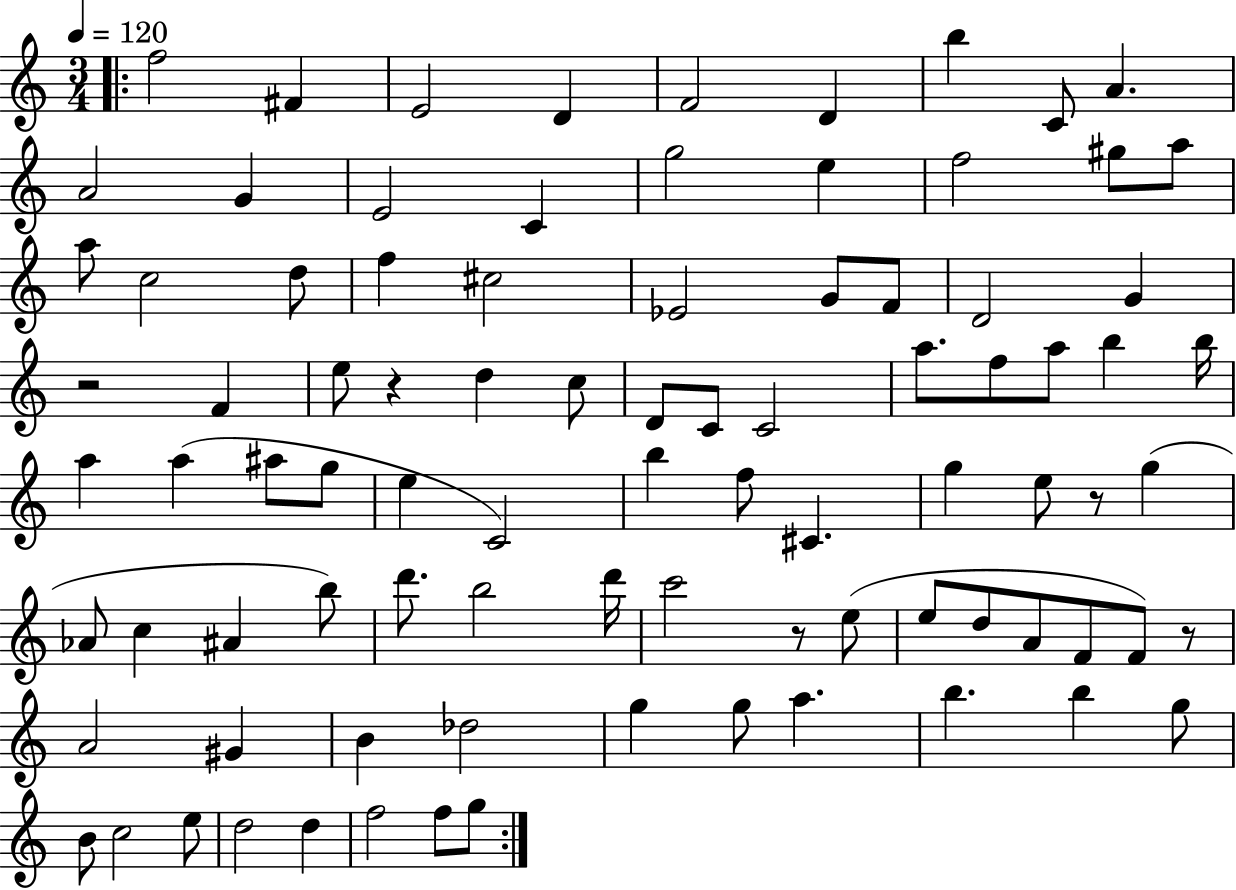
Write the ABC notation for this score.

X:1
T:
M:3/4
L:1/8
Q:1/4=120
K:C
|: f4 ^F2 | E4 D2 | F4 D2 | b2 C A3 |
A4 G2 | E4 C2 | g4 e2 | f4 ^g a |
a c4 d | f2 ^c4 | _E4 G F | D4 G2 |
z4 F2 | e z2 d2 c | D C C4 | a3/2 f a b2 b/2 |
a2 (a2 ^a g | e2 C4) | b2 f ^C3 | g2 e z (g2 |
_A c2 ^A2 b) | d'3/2 b4 d'/2 | c'4 z (e | e d A F F) z |
A4 ^G2 | B2 _d4 | g2 g a3 | b3 b2 g |
B c4 e | d4 d2 | f4 f g :|